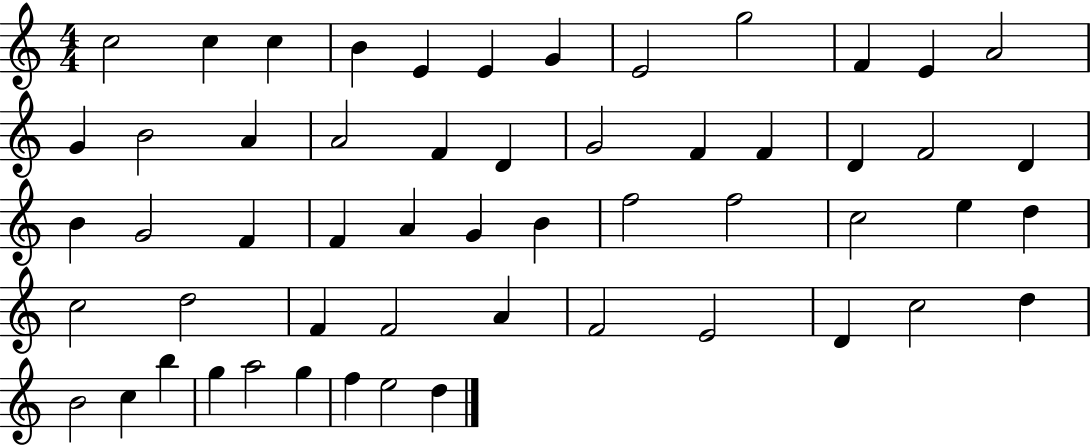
X:1
T:
M:4/4
L:1/8
K:C
c4 c2 c2 | B2 E2 E2 G2 | E4 g4 | F2 E2 A4 |
G2 B4 A2 | A4 F2 D2 | G4 F2 F2 | D2 F4 D2 |
B2 G4 F2 | F2 A2 G2 B2 | f4 f4 | c4 e2 d2 |
c4 d4 | F2 F4 A2 | F4 E4 | D2 c4 d2 |
B4 c2 b2 | g2 a4 g2 | f2 e4 d2 |]